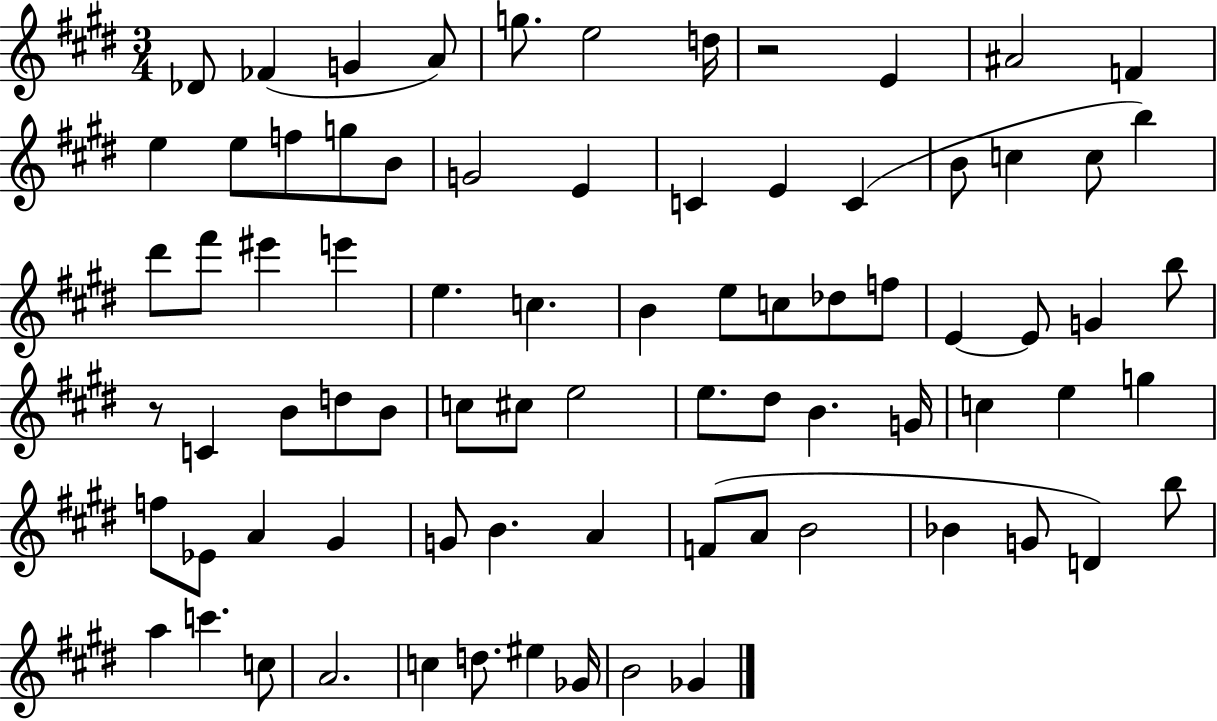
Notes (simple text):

Db4/e Fb4/q G4/q A4/e G5/e. E5/h D5/s R/h E4/q A#4/h F4/q E5/q E5/e F5/e G5/e B4/e G4/h E4/q C4/q E4/q C4/q B4/e C5/q C5/e B5/q D#6/e F#6/e E#6/q E6/q E5/q. C5/q. B4/q E5/e C5/e Db5/e F5/e E4/q E4/e G4/q B5/e R/e C4/q B4/e D5/e B4/e C5/e C#5/e E5/h E5/e. D#5/e B4/q. G4/s C5/q E5/q G5/q F5/e Eb4/e A4/q G#4/q G4/e B4/q. A4/q F4/e A4/e B4/h Bb4/q G4/e D4/q B5/e A5/q C6/q. C5/e A4/h. C5/q D5/e. E#5/q Gb4/s B4/h Gb4/q